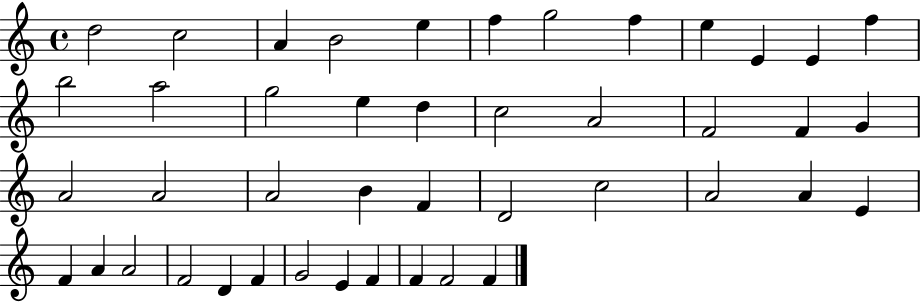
X:1
T:
M:C
L:1/8
K:C
d4 c4 | A2 B4 e2 | f2 g4 f2 | e2 E2 E2 f2 |
b4 a4 | g4 e2 d2 | c4 A4 | F4 F2 G2 |
A4 A4 | A4 B2 F2 | D4 c4 | A4 A2 E2 |
F2 A2 A4 | F4 D2 F2 | G4 E2 F2 | F2 F4 F2 |]